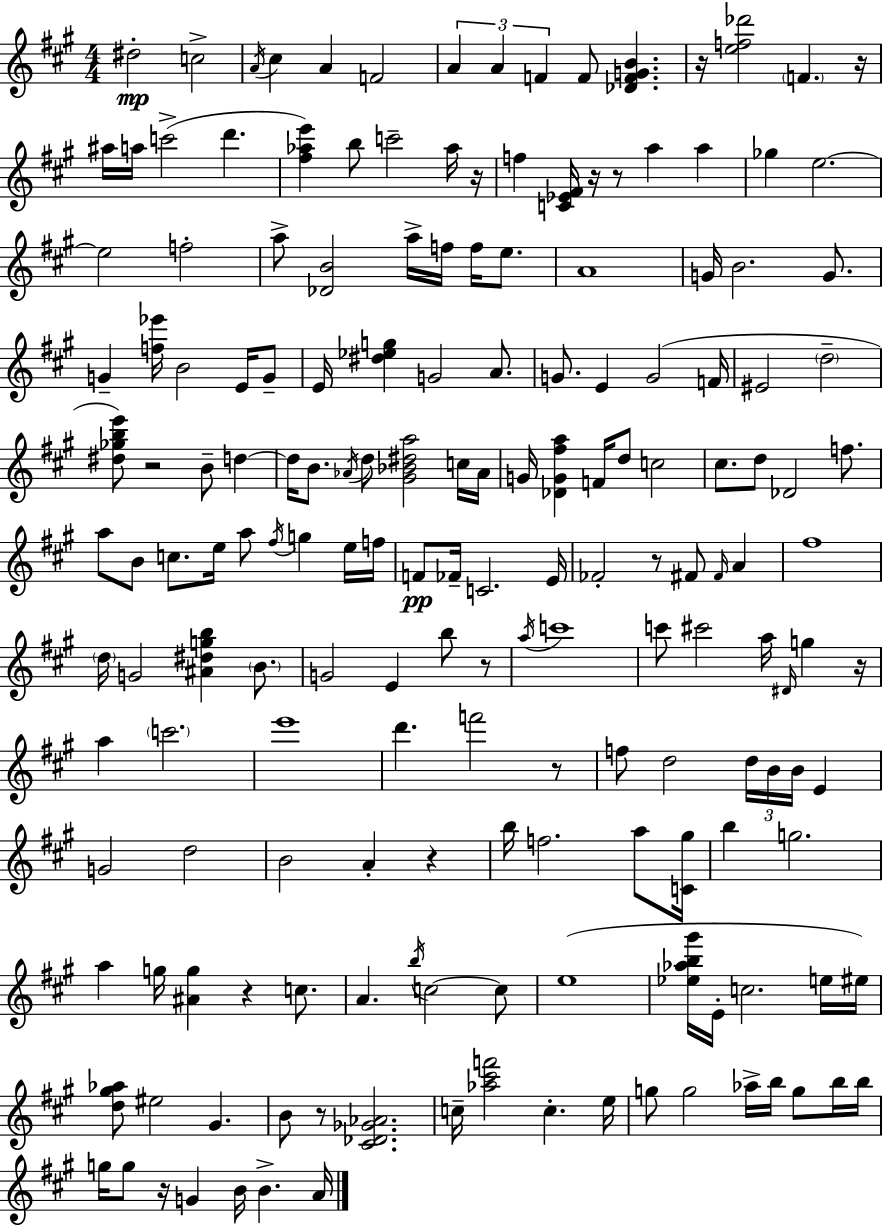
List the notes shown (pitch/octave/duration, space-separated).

D#5/h C5/h {A4/s} C#5/q A4/q F4/h 3(A4/q A4/q F4/q) F4/e [Db4,F4,G4,B4]/q. R/s [E5,F5,Db6]/h F4/q. R/s A#5/s A5/s C6/h D6/q. [F#5,Ab5,E6]/q B5/e C6/h Ab5/s R/s F5/q [C4,Eb4,F#4]/s R/s R/e A5/q A5/q Gb5/q E5/h. E5/h F5/h A5/e [Db4,B4]/h A5/s F5/s F5/s E5/e. A4/w G4/s B4/h. G4/e. G4/q [F5,Eb6]/s B4/h E4/s G4/e E4/s [D#5,Eb5,G5]/q G4/h A4/e. G4/e. E4/q G4/h F4/s E#4/h D5/h [D#5,Gb5,B5,E6]/e R/h B4/e D5/q D5/s B4/e. {Ab4/s} D5/e [G#4,Bb4,D#5,A5]/h C5/s Ab4/s G4/s [Db4,G4,F#5,A5]/q F4/s D5/e C5/h C#5/e. D5/e Db4/h F5/e. A5/e B4/e C5/e. E5/s A5/e {F#5/s} G5/q E5/s F5/s F4/e Fb4/s C4/h. E4/s Fb4/h R/e F#4/e {F#4/s} A4/q F#5/w D5/s G4/h [A#4,D#5,G5,B5]/q B4/e. G4/h E4/q B5/e R/e {A5/s} C6/w C6/e C#6/h A5/s {D#4/s} G5/q R/s A5/q C6/h. E6/w D6/q. F6/h R/e F5/e D5/h 3(D5/s B4/s B4/s) E4/q G4/h D5/h B4/h A4/q R/q B5/s F5/h. A5/e [C4,G#5]/s B5/q G5/h. A5/q G5/s [A#4,G5]/q R/q C5/e. A4/q. {B5/s} C5/h C5/e E5/w [Eb5,Ab5,B5,G#6]/s E4/s C5/h. E5/s E#5/s [D5,G#5,Ab5]/e E#5/h G#4/q. B4/e R/e [C#4,Db4,Gb4,Ab4]/h. C5/s [Ab5,C#6,F6]/h C5/q. E5/s G5/e G5/h Ab5/s B5/s G5/e B5/s B5/s G5/s G5/e R/s G4/q B4/s B4/q. A4/s